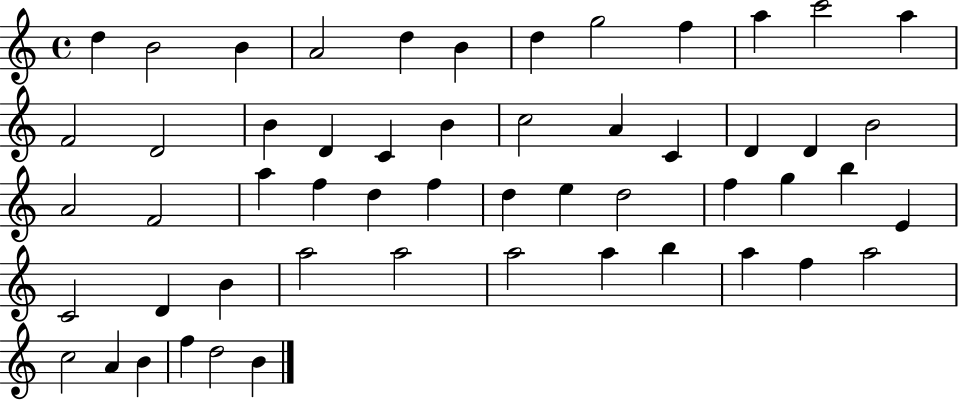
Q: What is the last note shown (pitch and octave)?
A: B4